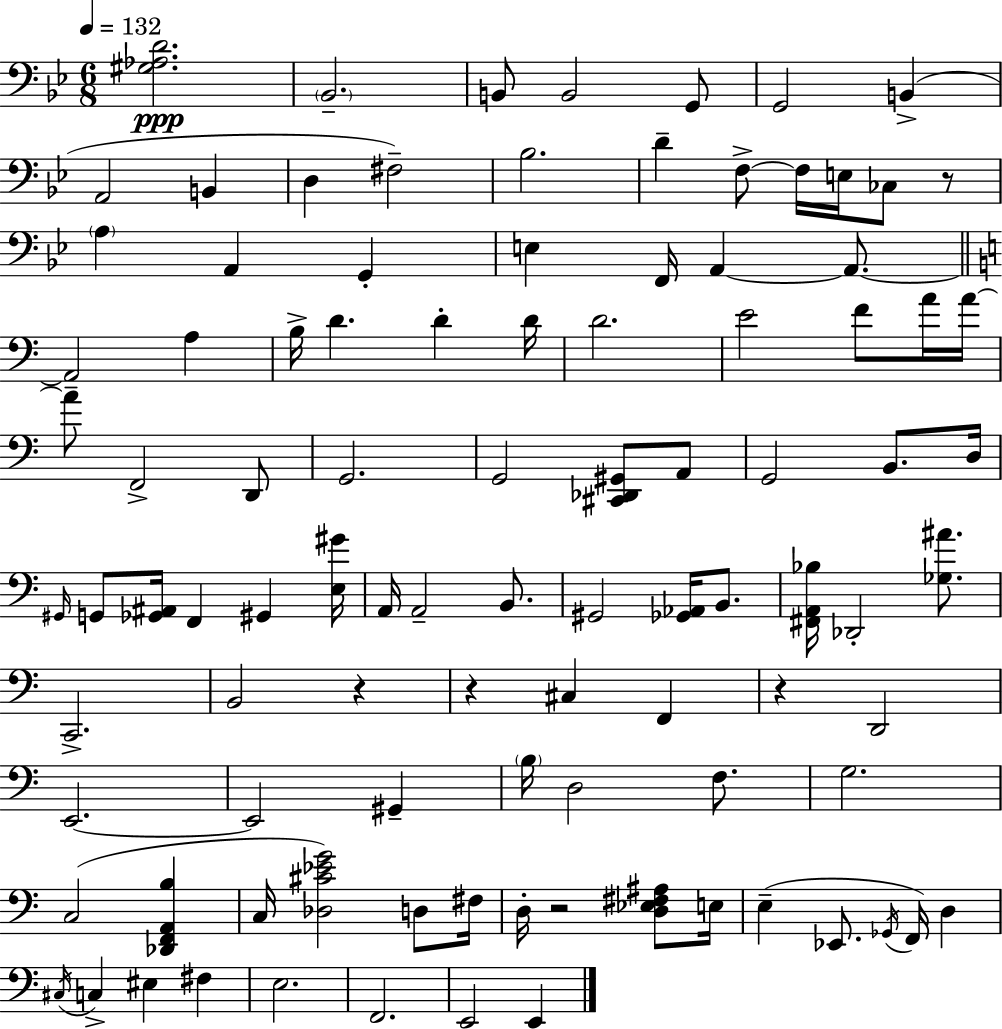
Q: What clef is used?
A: bass